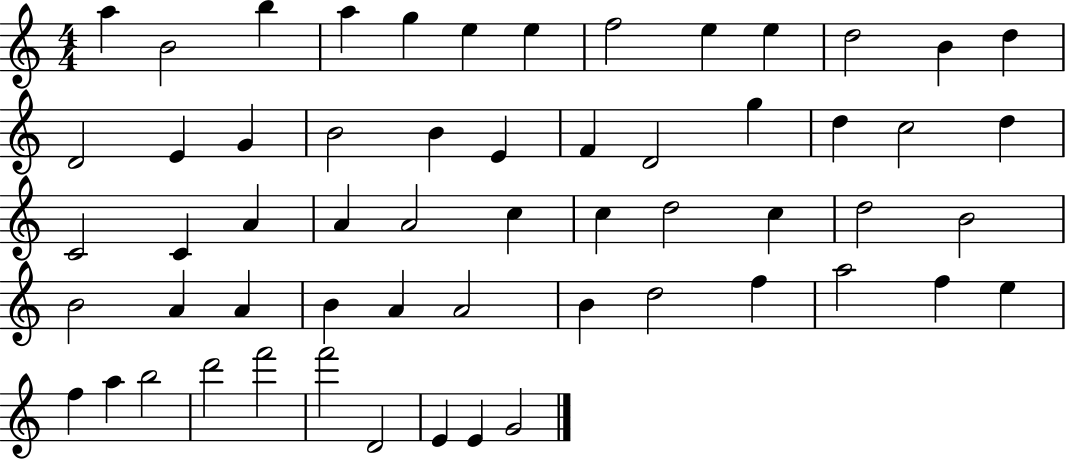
{
  \clef treble
  \numericTimeSignature
  \time 4/4
  \key c \major
  a''4 b'2 b''4 | a''4 g''4 e''4 e''4 | f''2 e''4 e''4 | d''2 b'4 d''4 | \break d'2 e'4 g'4 | b'2 b'4 e'4 | f'4 d'2 g''4 | d''4 c''2 d''4 | \break c'2 c'4 a'4 | a'4 a'2 c''4 | c''4 d''2 c''4 | d''2 b'2 | \break b'2 a'4 a'4 | b'4 a'4 a'2 | b'4 d''2 f''4 | a''2 f''4 e''4 | \break f''4 a''4 b''2 | d'''2 f'''2 | f'''2 d'2 | e'4 e'4 g'2 | \break \bar "|."
}